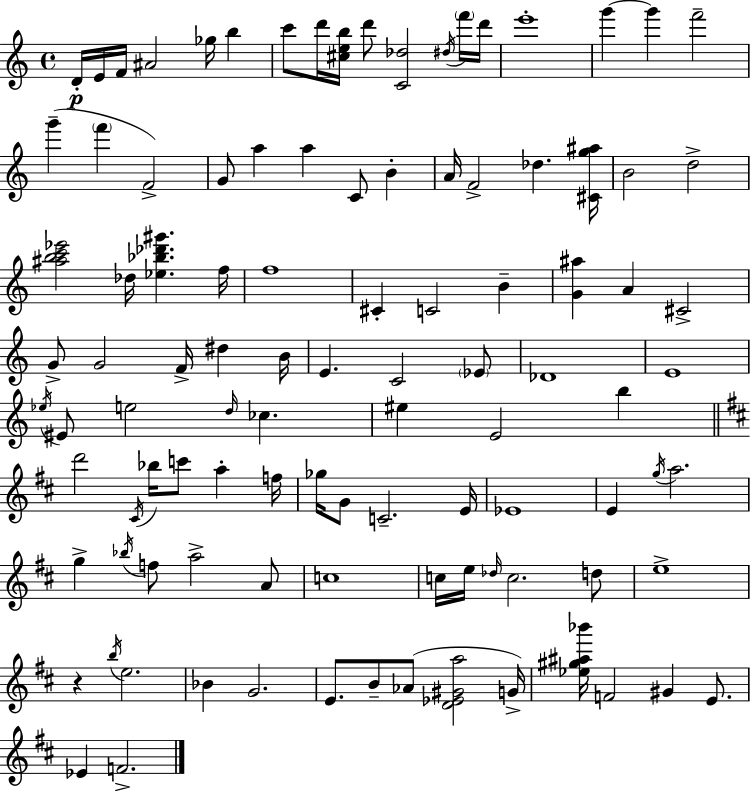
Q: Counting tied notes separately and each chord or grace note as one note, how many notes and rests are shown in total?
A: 103